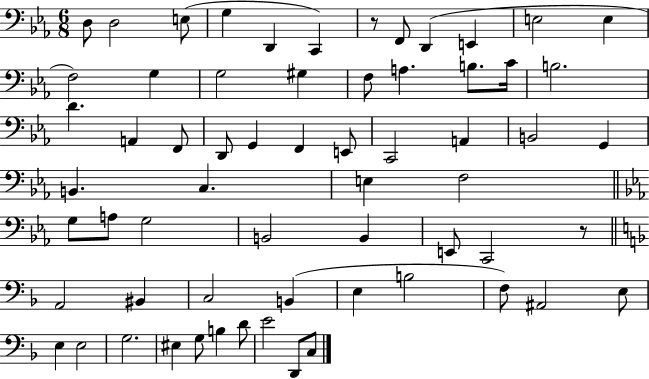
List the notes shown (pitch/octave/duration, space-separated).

D3/e D3/h E3/e G3/q D2/q C2/q R/e F2/e D2/q E2/q E3/h E3/q F3/h G3/q G3/h G#3/q F3/e A3/q. B3/e. C4/s B3/h. D4/q. A2/q F2/e D2/e G2/q F2/q E2/e C2/h A2/q B2/h G2/q B2/q. C3/q. E3/q F3/h G3/e A3/e G3/h B2/h B2/q E2/e C2/h R/e A2/h B#2/q C3/h B2/q E3/q B3/h F3/e A#2/h E3/e E3/q E3/h G3/h. E#3/q G3/e B3/q D4/e E4/h D2/e C3/e